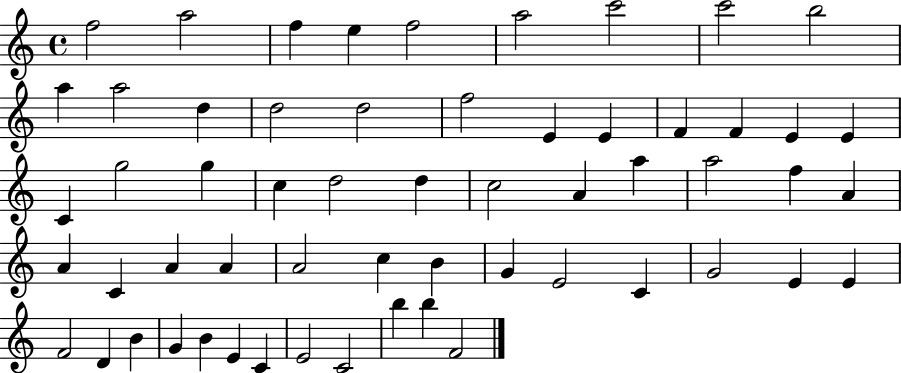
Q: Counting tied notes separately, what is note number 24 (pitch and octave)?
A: G5